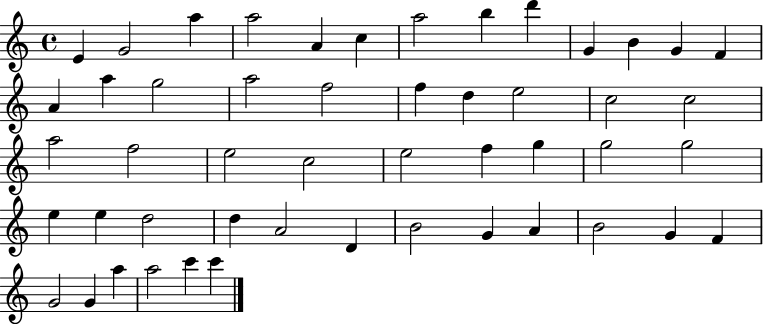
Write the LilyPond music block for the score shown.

{
  \clef treble
  \time 4/4
  \defaultTimeSignature
  \key c \major
  e'4 g'2 a''4 | a''2 a'4 c''4 | a''2 b''4 d'''4 | g'4 b'4 g'4 f'4 | \break a'4 a''4 g''2 | a''2 f''2 | f''4 d''4 e''2 | c''2 c''2 | \break a''2 f''2 | e''2 c''2 | e''2 f''4 g''4 | g''2 g''2 | \break e''4 e''4 d''2 | d''4 a'2 d'4 | b'2 g'4 a'4 | b'2 g'4 f'4 | \break g'2 g'4 a''4 | a''2 c'''4 c'''4 | \bar "|."
}